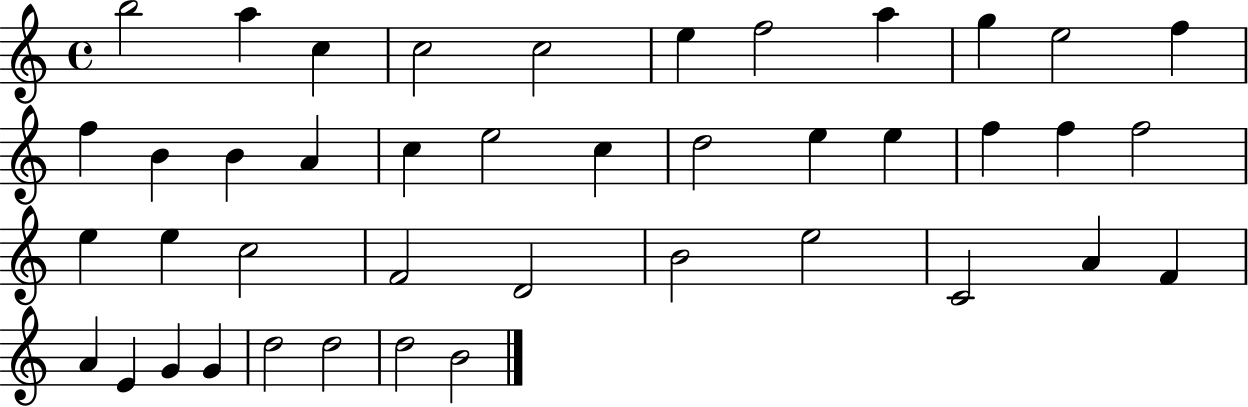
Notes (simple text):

B5/h A5/q C5/q C5/h C5/h E5/q F5/h A5/q G5/q E5/h F5/q F5/q B4/q B4/q A4/q C5/q E5/h C5/q D5/h E5/q E5/q F5/q F5/q F5/h E5/q E5/q C5/h F4/h D4/h B4/h E5/h C4/h A4/q F4/q A4/q E4/q G4/q G4/q D5/h D5/h D5/h B4/h